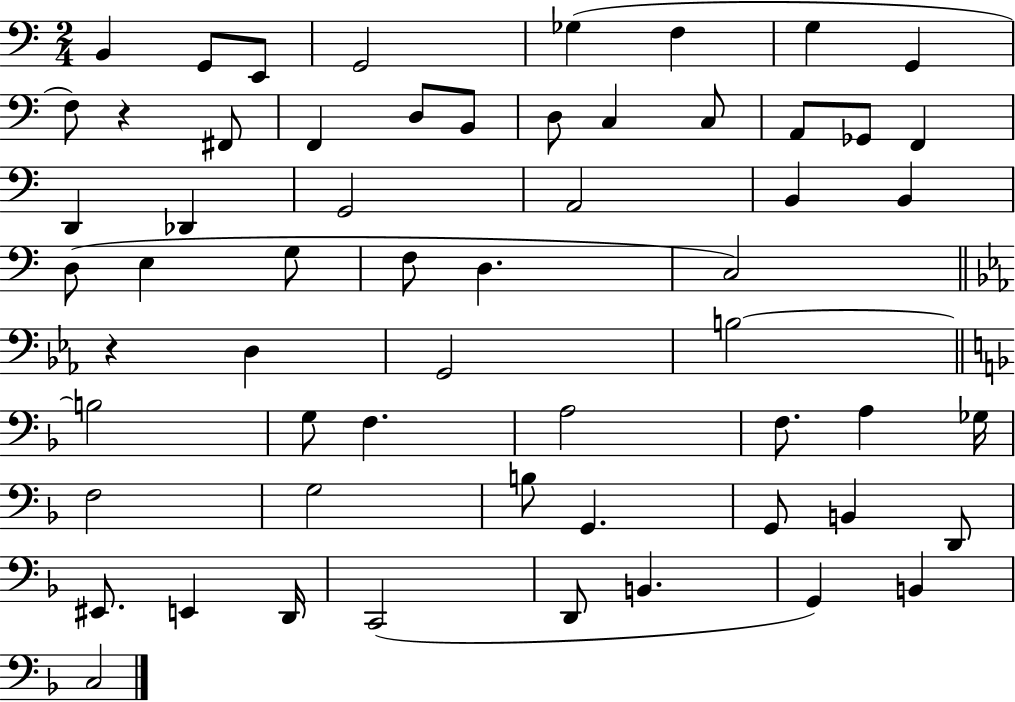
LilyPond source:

{
  \clef bass
  \numericTimeSignature
  \time 2/4
  \key c \major
  b,4 g,8 e,8 | g,2 | ges4( f4 | g4 g,4 | \break f8) r4 fis,8 | f,4 d8 b,8 | d8 c4 c8 | a,8 ges,8 f,4 | \break d,4 des,4 | g,2 | a,2 | b,4 b,4 | \break d8( e4 g8 | f8 d4. | c2) | \bar "||" \break \key ees \major r4 d4 | g,2 | b2~ | \bar "||" \break \key f \major b2 | g8 f4. | a2 | f8. a4 ges16 | \break f2 | g2 | b8 g,4. | g,8 b,4 d,8 | \break eis,8. e,4 d,16 | c,2( | d,8 b,4. | g,4) b,4 | \break c2 | \bar "|."
}